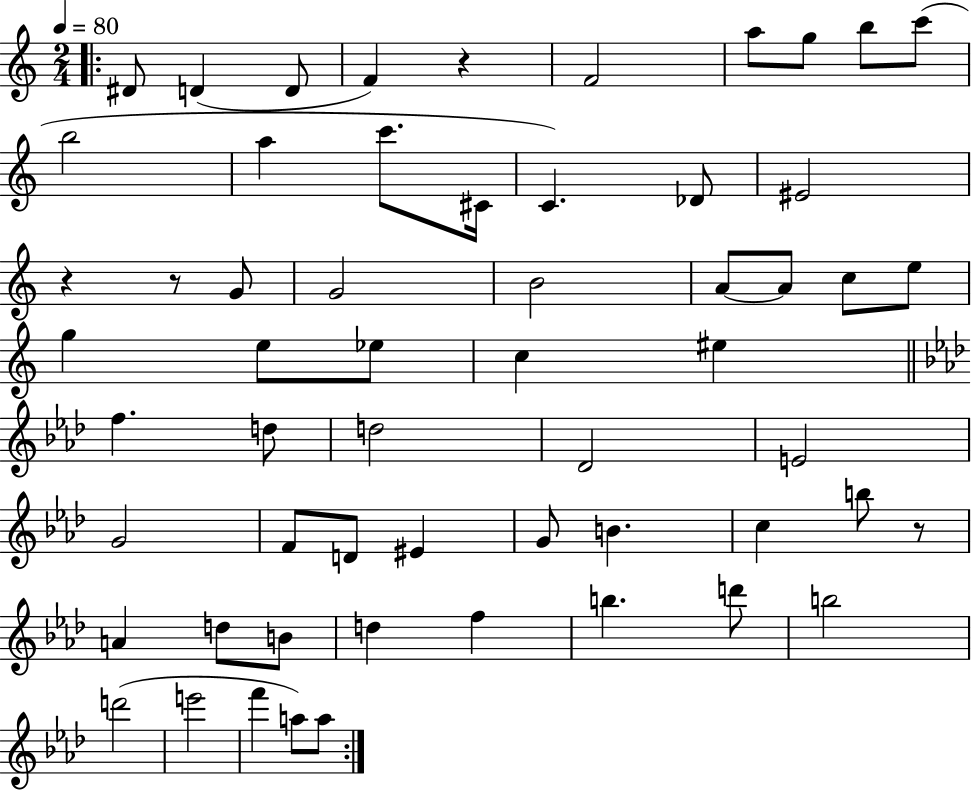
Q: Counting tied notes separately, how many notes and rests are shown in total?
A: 58